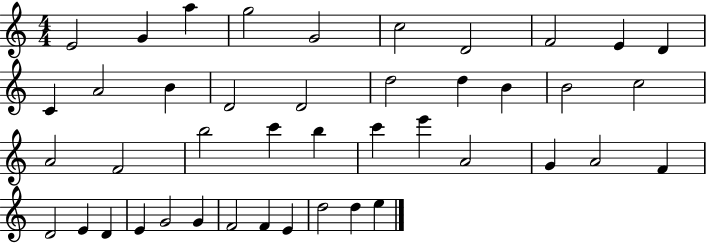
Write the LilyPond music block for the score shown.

{
  \clef treble
  \numericTimeSignature
  \time 4/4
  \key c \major
  e'2 g'4 a''4 | g''2 g'2 | c''2 d'2 | f'2 e'4 d'4 | \break c'4 a'2 b'4 | d'2 d'2 | d''2 d''4 b'4 | b'2 c''2 | \break a'2 f'2 | b''2 c'''4 b''4 | c'''4 e'''4 a'2 | g'4 a'2 f'4 | \break d'2 e'4 d'4 | e'4 g'2 g'4 | f'2 f'4 e'4 | d''2 d''4 e''4 | \break \bar "|."
}